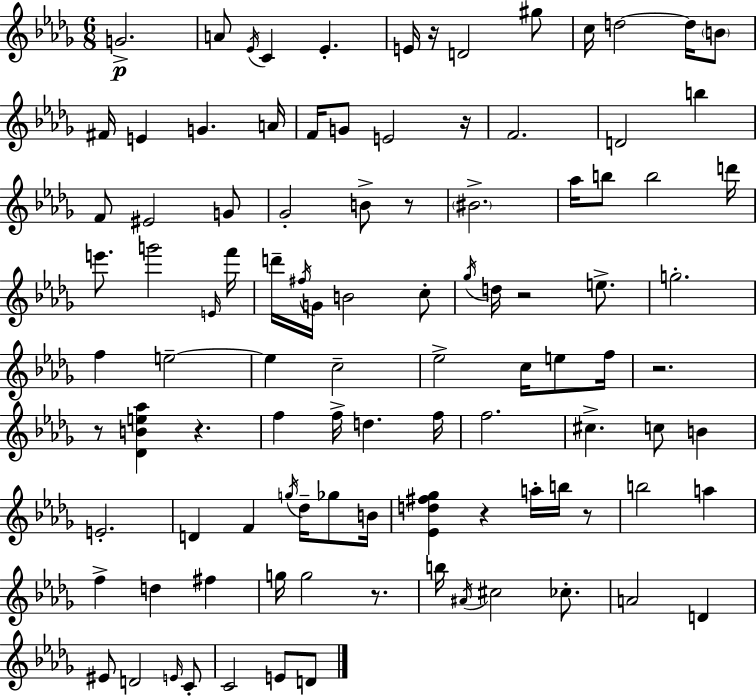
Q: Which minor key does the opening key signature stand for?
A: Bb minor